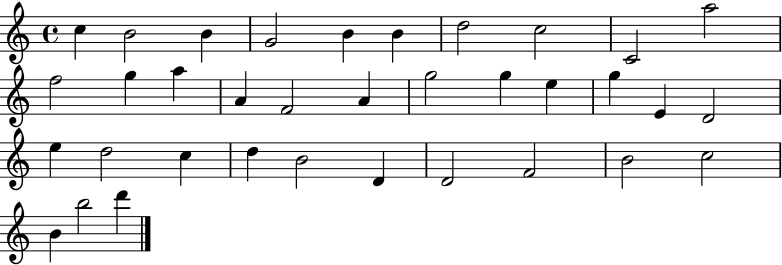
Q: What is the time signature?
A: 4/4